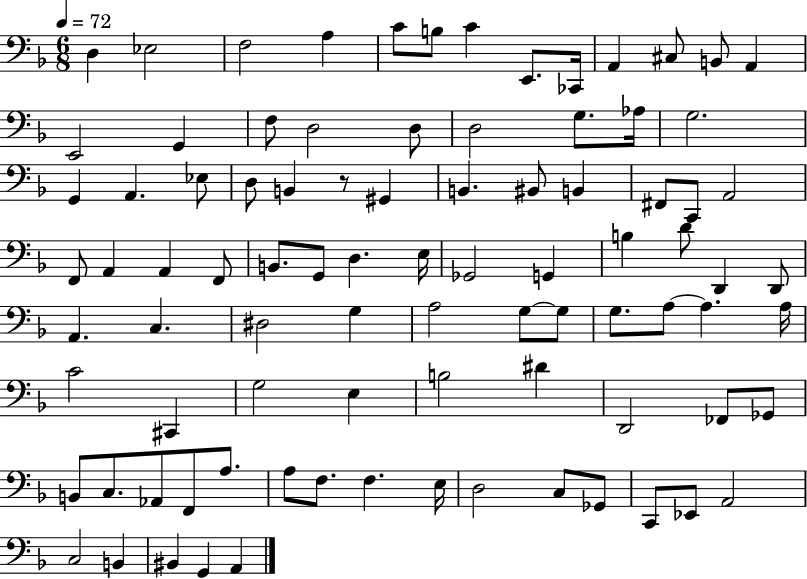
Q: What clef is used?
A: bass